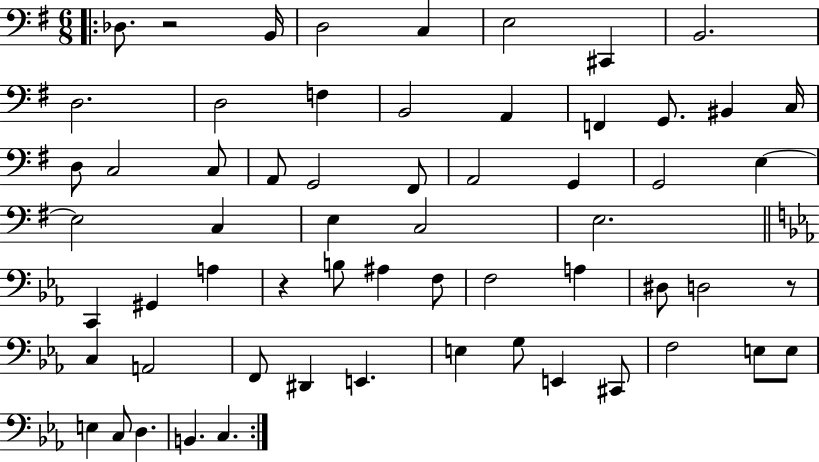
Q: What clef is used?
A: bass